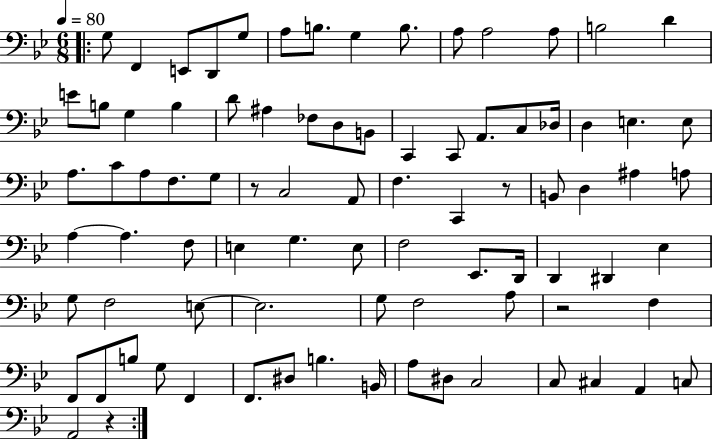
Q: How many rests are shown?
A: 4